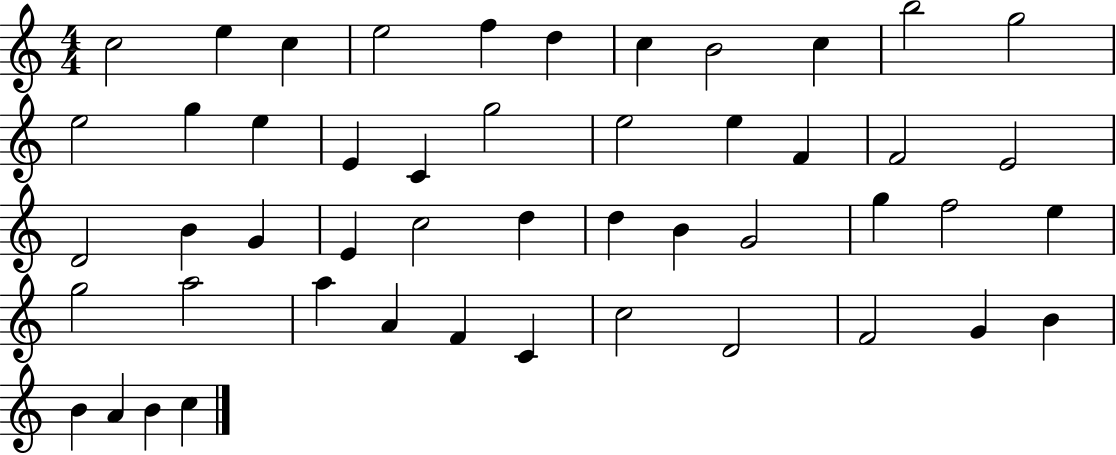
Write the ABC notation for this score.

X:1
T:
M:4/4
L:1/8
K:C
c4 e2 c2 | e4 f2 d2 | c2 B4 c2 | b4 g4 |
e4 g2 e2 | E2 C2 g4 | e4 e2 F2 | F4 E4 |
D4 B2 G2 | E2 c4 d2 | d2 B2 G4 | g2 f4 e2 |
g4 a4 | a2 A2 F2 C2 | c4 D4 | F4 G2 B2 |
B2 A2 B2 c2 |]